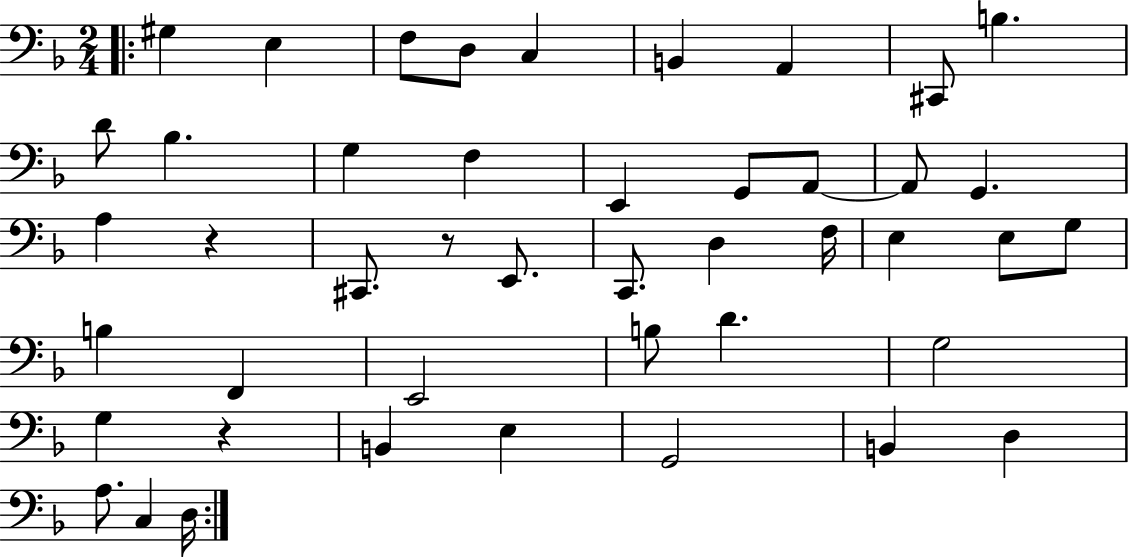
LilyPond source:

{
  \clef bass
  \numericTimeSignature
  \time 2/4
  \key f \major
  \repeat volta 2 { \bar ".|:" gis4 e4 | f8 d8 c4 | b,4 a,4 | cis,8 b4. | \break d'8 bes4. | g4 f4 | e,4 g,8 a,8~ | a,8 g,4. | \break a4 r4 | cis,8. r8 e,8. | c,8. d4 f16 | e4 e8 g8 | \break b4 f,4 | e,2 | b8 d'4. | g2 | \break g4 r4 | b,4 e4 | g,2 | b,4 d4 | \break a8. c4 d16 | }
}